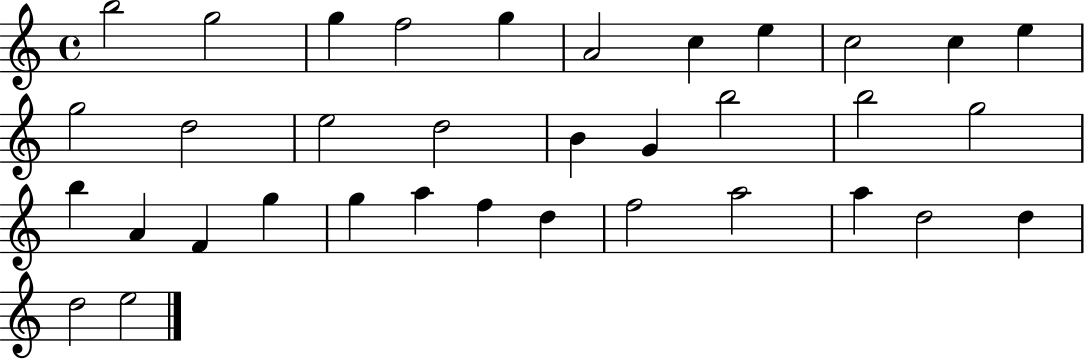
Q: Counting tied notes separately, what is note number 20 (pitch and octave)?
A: G5